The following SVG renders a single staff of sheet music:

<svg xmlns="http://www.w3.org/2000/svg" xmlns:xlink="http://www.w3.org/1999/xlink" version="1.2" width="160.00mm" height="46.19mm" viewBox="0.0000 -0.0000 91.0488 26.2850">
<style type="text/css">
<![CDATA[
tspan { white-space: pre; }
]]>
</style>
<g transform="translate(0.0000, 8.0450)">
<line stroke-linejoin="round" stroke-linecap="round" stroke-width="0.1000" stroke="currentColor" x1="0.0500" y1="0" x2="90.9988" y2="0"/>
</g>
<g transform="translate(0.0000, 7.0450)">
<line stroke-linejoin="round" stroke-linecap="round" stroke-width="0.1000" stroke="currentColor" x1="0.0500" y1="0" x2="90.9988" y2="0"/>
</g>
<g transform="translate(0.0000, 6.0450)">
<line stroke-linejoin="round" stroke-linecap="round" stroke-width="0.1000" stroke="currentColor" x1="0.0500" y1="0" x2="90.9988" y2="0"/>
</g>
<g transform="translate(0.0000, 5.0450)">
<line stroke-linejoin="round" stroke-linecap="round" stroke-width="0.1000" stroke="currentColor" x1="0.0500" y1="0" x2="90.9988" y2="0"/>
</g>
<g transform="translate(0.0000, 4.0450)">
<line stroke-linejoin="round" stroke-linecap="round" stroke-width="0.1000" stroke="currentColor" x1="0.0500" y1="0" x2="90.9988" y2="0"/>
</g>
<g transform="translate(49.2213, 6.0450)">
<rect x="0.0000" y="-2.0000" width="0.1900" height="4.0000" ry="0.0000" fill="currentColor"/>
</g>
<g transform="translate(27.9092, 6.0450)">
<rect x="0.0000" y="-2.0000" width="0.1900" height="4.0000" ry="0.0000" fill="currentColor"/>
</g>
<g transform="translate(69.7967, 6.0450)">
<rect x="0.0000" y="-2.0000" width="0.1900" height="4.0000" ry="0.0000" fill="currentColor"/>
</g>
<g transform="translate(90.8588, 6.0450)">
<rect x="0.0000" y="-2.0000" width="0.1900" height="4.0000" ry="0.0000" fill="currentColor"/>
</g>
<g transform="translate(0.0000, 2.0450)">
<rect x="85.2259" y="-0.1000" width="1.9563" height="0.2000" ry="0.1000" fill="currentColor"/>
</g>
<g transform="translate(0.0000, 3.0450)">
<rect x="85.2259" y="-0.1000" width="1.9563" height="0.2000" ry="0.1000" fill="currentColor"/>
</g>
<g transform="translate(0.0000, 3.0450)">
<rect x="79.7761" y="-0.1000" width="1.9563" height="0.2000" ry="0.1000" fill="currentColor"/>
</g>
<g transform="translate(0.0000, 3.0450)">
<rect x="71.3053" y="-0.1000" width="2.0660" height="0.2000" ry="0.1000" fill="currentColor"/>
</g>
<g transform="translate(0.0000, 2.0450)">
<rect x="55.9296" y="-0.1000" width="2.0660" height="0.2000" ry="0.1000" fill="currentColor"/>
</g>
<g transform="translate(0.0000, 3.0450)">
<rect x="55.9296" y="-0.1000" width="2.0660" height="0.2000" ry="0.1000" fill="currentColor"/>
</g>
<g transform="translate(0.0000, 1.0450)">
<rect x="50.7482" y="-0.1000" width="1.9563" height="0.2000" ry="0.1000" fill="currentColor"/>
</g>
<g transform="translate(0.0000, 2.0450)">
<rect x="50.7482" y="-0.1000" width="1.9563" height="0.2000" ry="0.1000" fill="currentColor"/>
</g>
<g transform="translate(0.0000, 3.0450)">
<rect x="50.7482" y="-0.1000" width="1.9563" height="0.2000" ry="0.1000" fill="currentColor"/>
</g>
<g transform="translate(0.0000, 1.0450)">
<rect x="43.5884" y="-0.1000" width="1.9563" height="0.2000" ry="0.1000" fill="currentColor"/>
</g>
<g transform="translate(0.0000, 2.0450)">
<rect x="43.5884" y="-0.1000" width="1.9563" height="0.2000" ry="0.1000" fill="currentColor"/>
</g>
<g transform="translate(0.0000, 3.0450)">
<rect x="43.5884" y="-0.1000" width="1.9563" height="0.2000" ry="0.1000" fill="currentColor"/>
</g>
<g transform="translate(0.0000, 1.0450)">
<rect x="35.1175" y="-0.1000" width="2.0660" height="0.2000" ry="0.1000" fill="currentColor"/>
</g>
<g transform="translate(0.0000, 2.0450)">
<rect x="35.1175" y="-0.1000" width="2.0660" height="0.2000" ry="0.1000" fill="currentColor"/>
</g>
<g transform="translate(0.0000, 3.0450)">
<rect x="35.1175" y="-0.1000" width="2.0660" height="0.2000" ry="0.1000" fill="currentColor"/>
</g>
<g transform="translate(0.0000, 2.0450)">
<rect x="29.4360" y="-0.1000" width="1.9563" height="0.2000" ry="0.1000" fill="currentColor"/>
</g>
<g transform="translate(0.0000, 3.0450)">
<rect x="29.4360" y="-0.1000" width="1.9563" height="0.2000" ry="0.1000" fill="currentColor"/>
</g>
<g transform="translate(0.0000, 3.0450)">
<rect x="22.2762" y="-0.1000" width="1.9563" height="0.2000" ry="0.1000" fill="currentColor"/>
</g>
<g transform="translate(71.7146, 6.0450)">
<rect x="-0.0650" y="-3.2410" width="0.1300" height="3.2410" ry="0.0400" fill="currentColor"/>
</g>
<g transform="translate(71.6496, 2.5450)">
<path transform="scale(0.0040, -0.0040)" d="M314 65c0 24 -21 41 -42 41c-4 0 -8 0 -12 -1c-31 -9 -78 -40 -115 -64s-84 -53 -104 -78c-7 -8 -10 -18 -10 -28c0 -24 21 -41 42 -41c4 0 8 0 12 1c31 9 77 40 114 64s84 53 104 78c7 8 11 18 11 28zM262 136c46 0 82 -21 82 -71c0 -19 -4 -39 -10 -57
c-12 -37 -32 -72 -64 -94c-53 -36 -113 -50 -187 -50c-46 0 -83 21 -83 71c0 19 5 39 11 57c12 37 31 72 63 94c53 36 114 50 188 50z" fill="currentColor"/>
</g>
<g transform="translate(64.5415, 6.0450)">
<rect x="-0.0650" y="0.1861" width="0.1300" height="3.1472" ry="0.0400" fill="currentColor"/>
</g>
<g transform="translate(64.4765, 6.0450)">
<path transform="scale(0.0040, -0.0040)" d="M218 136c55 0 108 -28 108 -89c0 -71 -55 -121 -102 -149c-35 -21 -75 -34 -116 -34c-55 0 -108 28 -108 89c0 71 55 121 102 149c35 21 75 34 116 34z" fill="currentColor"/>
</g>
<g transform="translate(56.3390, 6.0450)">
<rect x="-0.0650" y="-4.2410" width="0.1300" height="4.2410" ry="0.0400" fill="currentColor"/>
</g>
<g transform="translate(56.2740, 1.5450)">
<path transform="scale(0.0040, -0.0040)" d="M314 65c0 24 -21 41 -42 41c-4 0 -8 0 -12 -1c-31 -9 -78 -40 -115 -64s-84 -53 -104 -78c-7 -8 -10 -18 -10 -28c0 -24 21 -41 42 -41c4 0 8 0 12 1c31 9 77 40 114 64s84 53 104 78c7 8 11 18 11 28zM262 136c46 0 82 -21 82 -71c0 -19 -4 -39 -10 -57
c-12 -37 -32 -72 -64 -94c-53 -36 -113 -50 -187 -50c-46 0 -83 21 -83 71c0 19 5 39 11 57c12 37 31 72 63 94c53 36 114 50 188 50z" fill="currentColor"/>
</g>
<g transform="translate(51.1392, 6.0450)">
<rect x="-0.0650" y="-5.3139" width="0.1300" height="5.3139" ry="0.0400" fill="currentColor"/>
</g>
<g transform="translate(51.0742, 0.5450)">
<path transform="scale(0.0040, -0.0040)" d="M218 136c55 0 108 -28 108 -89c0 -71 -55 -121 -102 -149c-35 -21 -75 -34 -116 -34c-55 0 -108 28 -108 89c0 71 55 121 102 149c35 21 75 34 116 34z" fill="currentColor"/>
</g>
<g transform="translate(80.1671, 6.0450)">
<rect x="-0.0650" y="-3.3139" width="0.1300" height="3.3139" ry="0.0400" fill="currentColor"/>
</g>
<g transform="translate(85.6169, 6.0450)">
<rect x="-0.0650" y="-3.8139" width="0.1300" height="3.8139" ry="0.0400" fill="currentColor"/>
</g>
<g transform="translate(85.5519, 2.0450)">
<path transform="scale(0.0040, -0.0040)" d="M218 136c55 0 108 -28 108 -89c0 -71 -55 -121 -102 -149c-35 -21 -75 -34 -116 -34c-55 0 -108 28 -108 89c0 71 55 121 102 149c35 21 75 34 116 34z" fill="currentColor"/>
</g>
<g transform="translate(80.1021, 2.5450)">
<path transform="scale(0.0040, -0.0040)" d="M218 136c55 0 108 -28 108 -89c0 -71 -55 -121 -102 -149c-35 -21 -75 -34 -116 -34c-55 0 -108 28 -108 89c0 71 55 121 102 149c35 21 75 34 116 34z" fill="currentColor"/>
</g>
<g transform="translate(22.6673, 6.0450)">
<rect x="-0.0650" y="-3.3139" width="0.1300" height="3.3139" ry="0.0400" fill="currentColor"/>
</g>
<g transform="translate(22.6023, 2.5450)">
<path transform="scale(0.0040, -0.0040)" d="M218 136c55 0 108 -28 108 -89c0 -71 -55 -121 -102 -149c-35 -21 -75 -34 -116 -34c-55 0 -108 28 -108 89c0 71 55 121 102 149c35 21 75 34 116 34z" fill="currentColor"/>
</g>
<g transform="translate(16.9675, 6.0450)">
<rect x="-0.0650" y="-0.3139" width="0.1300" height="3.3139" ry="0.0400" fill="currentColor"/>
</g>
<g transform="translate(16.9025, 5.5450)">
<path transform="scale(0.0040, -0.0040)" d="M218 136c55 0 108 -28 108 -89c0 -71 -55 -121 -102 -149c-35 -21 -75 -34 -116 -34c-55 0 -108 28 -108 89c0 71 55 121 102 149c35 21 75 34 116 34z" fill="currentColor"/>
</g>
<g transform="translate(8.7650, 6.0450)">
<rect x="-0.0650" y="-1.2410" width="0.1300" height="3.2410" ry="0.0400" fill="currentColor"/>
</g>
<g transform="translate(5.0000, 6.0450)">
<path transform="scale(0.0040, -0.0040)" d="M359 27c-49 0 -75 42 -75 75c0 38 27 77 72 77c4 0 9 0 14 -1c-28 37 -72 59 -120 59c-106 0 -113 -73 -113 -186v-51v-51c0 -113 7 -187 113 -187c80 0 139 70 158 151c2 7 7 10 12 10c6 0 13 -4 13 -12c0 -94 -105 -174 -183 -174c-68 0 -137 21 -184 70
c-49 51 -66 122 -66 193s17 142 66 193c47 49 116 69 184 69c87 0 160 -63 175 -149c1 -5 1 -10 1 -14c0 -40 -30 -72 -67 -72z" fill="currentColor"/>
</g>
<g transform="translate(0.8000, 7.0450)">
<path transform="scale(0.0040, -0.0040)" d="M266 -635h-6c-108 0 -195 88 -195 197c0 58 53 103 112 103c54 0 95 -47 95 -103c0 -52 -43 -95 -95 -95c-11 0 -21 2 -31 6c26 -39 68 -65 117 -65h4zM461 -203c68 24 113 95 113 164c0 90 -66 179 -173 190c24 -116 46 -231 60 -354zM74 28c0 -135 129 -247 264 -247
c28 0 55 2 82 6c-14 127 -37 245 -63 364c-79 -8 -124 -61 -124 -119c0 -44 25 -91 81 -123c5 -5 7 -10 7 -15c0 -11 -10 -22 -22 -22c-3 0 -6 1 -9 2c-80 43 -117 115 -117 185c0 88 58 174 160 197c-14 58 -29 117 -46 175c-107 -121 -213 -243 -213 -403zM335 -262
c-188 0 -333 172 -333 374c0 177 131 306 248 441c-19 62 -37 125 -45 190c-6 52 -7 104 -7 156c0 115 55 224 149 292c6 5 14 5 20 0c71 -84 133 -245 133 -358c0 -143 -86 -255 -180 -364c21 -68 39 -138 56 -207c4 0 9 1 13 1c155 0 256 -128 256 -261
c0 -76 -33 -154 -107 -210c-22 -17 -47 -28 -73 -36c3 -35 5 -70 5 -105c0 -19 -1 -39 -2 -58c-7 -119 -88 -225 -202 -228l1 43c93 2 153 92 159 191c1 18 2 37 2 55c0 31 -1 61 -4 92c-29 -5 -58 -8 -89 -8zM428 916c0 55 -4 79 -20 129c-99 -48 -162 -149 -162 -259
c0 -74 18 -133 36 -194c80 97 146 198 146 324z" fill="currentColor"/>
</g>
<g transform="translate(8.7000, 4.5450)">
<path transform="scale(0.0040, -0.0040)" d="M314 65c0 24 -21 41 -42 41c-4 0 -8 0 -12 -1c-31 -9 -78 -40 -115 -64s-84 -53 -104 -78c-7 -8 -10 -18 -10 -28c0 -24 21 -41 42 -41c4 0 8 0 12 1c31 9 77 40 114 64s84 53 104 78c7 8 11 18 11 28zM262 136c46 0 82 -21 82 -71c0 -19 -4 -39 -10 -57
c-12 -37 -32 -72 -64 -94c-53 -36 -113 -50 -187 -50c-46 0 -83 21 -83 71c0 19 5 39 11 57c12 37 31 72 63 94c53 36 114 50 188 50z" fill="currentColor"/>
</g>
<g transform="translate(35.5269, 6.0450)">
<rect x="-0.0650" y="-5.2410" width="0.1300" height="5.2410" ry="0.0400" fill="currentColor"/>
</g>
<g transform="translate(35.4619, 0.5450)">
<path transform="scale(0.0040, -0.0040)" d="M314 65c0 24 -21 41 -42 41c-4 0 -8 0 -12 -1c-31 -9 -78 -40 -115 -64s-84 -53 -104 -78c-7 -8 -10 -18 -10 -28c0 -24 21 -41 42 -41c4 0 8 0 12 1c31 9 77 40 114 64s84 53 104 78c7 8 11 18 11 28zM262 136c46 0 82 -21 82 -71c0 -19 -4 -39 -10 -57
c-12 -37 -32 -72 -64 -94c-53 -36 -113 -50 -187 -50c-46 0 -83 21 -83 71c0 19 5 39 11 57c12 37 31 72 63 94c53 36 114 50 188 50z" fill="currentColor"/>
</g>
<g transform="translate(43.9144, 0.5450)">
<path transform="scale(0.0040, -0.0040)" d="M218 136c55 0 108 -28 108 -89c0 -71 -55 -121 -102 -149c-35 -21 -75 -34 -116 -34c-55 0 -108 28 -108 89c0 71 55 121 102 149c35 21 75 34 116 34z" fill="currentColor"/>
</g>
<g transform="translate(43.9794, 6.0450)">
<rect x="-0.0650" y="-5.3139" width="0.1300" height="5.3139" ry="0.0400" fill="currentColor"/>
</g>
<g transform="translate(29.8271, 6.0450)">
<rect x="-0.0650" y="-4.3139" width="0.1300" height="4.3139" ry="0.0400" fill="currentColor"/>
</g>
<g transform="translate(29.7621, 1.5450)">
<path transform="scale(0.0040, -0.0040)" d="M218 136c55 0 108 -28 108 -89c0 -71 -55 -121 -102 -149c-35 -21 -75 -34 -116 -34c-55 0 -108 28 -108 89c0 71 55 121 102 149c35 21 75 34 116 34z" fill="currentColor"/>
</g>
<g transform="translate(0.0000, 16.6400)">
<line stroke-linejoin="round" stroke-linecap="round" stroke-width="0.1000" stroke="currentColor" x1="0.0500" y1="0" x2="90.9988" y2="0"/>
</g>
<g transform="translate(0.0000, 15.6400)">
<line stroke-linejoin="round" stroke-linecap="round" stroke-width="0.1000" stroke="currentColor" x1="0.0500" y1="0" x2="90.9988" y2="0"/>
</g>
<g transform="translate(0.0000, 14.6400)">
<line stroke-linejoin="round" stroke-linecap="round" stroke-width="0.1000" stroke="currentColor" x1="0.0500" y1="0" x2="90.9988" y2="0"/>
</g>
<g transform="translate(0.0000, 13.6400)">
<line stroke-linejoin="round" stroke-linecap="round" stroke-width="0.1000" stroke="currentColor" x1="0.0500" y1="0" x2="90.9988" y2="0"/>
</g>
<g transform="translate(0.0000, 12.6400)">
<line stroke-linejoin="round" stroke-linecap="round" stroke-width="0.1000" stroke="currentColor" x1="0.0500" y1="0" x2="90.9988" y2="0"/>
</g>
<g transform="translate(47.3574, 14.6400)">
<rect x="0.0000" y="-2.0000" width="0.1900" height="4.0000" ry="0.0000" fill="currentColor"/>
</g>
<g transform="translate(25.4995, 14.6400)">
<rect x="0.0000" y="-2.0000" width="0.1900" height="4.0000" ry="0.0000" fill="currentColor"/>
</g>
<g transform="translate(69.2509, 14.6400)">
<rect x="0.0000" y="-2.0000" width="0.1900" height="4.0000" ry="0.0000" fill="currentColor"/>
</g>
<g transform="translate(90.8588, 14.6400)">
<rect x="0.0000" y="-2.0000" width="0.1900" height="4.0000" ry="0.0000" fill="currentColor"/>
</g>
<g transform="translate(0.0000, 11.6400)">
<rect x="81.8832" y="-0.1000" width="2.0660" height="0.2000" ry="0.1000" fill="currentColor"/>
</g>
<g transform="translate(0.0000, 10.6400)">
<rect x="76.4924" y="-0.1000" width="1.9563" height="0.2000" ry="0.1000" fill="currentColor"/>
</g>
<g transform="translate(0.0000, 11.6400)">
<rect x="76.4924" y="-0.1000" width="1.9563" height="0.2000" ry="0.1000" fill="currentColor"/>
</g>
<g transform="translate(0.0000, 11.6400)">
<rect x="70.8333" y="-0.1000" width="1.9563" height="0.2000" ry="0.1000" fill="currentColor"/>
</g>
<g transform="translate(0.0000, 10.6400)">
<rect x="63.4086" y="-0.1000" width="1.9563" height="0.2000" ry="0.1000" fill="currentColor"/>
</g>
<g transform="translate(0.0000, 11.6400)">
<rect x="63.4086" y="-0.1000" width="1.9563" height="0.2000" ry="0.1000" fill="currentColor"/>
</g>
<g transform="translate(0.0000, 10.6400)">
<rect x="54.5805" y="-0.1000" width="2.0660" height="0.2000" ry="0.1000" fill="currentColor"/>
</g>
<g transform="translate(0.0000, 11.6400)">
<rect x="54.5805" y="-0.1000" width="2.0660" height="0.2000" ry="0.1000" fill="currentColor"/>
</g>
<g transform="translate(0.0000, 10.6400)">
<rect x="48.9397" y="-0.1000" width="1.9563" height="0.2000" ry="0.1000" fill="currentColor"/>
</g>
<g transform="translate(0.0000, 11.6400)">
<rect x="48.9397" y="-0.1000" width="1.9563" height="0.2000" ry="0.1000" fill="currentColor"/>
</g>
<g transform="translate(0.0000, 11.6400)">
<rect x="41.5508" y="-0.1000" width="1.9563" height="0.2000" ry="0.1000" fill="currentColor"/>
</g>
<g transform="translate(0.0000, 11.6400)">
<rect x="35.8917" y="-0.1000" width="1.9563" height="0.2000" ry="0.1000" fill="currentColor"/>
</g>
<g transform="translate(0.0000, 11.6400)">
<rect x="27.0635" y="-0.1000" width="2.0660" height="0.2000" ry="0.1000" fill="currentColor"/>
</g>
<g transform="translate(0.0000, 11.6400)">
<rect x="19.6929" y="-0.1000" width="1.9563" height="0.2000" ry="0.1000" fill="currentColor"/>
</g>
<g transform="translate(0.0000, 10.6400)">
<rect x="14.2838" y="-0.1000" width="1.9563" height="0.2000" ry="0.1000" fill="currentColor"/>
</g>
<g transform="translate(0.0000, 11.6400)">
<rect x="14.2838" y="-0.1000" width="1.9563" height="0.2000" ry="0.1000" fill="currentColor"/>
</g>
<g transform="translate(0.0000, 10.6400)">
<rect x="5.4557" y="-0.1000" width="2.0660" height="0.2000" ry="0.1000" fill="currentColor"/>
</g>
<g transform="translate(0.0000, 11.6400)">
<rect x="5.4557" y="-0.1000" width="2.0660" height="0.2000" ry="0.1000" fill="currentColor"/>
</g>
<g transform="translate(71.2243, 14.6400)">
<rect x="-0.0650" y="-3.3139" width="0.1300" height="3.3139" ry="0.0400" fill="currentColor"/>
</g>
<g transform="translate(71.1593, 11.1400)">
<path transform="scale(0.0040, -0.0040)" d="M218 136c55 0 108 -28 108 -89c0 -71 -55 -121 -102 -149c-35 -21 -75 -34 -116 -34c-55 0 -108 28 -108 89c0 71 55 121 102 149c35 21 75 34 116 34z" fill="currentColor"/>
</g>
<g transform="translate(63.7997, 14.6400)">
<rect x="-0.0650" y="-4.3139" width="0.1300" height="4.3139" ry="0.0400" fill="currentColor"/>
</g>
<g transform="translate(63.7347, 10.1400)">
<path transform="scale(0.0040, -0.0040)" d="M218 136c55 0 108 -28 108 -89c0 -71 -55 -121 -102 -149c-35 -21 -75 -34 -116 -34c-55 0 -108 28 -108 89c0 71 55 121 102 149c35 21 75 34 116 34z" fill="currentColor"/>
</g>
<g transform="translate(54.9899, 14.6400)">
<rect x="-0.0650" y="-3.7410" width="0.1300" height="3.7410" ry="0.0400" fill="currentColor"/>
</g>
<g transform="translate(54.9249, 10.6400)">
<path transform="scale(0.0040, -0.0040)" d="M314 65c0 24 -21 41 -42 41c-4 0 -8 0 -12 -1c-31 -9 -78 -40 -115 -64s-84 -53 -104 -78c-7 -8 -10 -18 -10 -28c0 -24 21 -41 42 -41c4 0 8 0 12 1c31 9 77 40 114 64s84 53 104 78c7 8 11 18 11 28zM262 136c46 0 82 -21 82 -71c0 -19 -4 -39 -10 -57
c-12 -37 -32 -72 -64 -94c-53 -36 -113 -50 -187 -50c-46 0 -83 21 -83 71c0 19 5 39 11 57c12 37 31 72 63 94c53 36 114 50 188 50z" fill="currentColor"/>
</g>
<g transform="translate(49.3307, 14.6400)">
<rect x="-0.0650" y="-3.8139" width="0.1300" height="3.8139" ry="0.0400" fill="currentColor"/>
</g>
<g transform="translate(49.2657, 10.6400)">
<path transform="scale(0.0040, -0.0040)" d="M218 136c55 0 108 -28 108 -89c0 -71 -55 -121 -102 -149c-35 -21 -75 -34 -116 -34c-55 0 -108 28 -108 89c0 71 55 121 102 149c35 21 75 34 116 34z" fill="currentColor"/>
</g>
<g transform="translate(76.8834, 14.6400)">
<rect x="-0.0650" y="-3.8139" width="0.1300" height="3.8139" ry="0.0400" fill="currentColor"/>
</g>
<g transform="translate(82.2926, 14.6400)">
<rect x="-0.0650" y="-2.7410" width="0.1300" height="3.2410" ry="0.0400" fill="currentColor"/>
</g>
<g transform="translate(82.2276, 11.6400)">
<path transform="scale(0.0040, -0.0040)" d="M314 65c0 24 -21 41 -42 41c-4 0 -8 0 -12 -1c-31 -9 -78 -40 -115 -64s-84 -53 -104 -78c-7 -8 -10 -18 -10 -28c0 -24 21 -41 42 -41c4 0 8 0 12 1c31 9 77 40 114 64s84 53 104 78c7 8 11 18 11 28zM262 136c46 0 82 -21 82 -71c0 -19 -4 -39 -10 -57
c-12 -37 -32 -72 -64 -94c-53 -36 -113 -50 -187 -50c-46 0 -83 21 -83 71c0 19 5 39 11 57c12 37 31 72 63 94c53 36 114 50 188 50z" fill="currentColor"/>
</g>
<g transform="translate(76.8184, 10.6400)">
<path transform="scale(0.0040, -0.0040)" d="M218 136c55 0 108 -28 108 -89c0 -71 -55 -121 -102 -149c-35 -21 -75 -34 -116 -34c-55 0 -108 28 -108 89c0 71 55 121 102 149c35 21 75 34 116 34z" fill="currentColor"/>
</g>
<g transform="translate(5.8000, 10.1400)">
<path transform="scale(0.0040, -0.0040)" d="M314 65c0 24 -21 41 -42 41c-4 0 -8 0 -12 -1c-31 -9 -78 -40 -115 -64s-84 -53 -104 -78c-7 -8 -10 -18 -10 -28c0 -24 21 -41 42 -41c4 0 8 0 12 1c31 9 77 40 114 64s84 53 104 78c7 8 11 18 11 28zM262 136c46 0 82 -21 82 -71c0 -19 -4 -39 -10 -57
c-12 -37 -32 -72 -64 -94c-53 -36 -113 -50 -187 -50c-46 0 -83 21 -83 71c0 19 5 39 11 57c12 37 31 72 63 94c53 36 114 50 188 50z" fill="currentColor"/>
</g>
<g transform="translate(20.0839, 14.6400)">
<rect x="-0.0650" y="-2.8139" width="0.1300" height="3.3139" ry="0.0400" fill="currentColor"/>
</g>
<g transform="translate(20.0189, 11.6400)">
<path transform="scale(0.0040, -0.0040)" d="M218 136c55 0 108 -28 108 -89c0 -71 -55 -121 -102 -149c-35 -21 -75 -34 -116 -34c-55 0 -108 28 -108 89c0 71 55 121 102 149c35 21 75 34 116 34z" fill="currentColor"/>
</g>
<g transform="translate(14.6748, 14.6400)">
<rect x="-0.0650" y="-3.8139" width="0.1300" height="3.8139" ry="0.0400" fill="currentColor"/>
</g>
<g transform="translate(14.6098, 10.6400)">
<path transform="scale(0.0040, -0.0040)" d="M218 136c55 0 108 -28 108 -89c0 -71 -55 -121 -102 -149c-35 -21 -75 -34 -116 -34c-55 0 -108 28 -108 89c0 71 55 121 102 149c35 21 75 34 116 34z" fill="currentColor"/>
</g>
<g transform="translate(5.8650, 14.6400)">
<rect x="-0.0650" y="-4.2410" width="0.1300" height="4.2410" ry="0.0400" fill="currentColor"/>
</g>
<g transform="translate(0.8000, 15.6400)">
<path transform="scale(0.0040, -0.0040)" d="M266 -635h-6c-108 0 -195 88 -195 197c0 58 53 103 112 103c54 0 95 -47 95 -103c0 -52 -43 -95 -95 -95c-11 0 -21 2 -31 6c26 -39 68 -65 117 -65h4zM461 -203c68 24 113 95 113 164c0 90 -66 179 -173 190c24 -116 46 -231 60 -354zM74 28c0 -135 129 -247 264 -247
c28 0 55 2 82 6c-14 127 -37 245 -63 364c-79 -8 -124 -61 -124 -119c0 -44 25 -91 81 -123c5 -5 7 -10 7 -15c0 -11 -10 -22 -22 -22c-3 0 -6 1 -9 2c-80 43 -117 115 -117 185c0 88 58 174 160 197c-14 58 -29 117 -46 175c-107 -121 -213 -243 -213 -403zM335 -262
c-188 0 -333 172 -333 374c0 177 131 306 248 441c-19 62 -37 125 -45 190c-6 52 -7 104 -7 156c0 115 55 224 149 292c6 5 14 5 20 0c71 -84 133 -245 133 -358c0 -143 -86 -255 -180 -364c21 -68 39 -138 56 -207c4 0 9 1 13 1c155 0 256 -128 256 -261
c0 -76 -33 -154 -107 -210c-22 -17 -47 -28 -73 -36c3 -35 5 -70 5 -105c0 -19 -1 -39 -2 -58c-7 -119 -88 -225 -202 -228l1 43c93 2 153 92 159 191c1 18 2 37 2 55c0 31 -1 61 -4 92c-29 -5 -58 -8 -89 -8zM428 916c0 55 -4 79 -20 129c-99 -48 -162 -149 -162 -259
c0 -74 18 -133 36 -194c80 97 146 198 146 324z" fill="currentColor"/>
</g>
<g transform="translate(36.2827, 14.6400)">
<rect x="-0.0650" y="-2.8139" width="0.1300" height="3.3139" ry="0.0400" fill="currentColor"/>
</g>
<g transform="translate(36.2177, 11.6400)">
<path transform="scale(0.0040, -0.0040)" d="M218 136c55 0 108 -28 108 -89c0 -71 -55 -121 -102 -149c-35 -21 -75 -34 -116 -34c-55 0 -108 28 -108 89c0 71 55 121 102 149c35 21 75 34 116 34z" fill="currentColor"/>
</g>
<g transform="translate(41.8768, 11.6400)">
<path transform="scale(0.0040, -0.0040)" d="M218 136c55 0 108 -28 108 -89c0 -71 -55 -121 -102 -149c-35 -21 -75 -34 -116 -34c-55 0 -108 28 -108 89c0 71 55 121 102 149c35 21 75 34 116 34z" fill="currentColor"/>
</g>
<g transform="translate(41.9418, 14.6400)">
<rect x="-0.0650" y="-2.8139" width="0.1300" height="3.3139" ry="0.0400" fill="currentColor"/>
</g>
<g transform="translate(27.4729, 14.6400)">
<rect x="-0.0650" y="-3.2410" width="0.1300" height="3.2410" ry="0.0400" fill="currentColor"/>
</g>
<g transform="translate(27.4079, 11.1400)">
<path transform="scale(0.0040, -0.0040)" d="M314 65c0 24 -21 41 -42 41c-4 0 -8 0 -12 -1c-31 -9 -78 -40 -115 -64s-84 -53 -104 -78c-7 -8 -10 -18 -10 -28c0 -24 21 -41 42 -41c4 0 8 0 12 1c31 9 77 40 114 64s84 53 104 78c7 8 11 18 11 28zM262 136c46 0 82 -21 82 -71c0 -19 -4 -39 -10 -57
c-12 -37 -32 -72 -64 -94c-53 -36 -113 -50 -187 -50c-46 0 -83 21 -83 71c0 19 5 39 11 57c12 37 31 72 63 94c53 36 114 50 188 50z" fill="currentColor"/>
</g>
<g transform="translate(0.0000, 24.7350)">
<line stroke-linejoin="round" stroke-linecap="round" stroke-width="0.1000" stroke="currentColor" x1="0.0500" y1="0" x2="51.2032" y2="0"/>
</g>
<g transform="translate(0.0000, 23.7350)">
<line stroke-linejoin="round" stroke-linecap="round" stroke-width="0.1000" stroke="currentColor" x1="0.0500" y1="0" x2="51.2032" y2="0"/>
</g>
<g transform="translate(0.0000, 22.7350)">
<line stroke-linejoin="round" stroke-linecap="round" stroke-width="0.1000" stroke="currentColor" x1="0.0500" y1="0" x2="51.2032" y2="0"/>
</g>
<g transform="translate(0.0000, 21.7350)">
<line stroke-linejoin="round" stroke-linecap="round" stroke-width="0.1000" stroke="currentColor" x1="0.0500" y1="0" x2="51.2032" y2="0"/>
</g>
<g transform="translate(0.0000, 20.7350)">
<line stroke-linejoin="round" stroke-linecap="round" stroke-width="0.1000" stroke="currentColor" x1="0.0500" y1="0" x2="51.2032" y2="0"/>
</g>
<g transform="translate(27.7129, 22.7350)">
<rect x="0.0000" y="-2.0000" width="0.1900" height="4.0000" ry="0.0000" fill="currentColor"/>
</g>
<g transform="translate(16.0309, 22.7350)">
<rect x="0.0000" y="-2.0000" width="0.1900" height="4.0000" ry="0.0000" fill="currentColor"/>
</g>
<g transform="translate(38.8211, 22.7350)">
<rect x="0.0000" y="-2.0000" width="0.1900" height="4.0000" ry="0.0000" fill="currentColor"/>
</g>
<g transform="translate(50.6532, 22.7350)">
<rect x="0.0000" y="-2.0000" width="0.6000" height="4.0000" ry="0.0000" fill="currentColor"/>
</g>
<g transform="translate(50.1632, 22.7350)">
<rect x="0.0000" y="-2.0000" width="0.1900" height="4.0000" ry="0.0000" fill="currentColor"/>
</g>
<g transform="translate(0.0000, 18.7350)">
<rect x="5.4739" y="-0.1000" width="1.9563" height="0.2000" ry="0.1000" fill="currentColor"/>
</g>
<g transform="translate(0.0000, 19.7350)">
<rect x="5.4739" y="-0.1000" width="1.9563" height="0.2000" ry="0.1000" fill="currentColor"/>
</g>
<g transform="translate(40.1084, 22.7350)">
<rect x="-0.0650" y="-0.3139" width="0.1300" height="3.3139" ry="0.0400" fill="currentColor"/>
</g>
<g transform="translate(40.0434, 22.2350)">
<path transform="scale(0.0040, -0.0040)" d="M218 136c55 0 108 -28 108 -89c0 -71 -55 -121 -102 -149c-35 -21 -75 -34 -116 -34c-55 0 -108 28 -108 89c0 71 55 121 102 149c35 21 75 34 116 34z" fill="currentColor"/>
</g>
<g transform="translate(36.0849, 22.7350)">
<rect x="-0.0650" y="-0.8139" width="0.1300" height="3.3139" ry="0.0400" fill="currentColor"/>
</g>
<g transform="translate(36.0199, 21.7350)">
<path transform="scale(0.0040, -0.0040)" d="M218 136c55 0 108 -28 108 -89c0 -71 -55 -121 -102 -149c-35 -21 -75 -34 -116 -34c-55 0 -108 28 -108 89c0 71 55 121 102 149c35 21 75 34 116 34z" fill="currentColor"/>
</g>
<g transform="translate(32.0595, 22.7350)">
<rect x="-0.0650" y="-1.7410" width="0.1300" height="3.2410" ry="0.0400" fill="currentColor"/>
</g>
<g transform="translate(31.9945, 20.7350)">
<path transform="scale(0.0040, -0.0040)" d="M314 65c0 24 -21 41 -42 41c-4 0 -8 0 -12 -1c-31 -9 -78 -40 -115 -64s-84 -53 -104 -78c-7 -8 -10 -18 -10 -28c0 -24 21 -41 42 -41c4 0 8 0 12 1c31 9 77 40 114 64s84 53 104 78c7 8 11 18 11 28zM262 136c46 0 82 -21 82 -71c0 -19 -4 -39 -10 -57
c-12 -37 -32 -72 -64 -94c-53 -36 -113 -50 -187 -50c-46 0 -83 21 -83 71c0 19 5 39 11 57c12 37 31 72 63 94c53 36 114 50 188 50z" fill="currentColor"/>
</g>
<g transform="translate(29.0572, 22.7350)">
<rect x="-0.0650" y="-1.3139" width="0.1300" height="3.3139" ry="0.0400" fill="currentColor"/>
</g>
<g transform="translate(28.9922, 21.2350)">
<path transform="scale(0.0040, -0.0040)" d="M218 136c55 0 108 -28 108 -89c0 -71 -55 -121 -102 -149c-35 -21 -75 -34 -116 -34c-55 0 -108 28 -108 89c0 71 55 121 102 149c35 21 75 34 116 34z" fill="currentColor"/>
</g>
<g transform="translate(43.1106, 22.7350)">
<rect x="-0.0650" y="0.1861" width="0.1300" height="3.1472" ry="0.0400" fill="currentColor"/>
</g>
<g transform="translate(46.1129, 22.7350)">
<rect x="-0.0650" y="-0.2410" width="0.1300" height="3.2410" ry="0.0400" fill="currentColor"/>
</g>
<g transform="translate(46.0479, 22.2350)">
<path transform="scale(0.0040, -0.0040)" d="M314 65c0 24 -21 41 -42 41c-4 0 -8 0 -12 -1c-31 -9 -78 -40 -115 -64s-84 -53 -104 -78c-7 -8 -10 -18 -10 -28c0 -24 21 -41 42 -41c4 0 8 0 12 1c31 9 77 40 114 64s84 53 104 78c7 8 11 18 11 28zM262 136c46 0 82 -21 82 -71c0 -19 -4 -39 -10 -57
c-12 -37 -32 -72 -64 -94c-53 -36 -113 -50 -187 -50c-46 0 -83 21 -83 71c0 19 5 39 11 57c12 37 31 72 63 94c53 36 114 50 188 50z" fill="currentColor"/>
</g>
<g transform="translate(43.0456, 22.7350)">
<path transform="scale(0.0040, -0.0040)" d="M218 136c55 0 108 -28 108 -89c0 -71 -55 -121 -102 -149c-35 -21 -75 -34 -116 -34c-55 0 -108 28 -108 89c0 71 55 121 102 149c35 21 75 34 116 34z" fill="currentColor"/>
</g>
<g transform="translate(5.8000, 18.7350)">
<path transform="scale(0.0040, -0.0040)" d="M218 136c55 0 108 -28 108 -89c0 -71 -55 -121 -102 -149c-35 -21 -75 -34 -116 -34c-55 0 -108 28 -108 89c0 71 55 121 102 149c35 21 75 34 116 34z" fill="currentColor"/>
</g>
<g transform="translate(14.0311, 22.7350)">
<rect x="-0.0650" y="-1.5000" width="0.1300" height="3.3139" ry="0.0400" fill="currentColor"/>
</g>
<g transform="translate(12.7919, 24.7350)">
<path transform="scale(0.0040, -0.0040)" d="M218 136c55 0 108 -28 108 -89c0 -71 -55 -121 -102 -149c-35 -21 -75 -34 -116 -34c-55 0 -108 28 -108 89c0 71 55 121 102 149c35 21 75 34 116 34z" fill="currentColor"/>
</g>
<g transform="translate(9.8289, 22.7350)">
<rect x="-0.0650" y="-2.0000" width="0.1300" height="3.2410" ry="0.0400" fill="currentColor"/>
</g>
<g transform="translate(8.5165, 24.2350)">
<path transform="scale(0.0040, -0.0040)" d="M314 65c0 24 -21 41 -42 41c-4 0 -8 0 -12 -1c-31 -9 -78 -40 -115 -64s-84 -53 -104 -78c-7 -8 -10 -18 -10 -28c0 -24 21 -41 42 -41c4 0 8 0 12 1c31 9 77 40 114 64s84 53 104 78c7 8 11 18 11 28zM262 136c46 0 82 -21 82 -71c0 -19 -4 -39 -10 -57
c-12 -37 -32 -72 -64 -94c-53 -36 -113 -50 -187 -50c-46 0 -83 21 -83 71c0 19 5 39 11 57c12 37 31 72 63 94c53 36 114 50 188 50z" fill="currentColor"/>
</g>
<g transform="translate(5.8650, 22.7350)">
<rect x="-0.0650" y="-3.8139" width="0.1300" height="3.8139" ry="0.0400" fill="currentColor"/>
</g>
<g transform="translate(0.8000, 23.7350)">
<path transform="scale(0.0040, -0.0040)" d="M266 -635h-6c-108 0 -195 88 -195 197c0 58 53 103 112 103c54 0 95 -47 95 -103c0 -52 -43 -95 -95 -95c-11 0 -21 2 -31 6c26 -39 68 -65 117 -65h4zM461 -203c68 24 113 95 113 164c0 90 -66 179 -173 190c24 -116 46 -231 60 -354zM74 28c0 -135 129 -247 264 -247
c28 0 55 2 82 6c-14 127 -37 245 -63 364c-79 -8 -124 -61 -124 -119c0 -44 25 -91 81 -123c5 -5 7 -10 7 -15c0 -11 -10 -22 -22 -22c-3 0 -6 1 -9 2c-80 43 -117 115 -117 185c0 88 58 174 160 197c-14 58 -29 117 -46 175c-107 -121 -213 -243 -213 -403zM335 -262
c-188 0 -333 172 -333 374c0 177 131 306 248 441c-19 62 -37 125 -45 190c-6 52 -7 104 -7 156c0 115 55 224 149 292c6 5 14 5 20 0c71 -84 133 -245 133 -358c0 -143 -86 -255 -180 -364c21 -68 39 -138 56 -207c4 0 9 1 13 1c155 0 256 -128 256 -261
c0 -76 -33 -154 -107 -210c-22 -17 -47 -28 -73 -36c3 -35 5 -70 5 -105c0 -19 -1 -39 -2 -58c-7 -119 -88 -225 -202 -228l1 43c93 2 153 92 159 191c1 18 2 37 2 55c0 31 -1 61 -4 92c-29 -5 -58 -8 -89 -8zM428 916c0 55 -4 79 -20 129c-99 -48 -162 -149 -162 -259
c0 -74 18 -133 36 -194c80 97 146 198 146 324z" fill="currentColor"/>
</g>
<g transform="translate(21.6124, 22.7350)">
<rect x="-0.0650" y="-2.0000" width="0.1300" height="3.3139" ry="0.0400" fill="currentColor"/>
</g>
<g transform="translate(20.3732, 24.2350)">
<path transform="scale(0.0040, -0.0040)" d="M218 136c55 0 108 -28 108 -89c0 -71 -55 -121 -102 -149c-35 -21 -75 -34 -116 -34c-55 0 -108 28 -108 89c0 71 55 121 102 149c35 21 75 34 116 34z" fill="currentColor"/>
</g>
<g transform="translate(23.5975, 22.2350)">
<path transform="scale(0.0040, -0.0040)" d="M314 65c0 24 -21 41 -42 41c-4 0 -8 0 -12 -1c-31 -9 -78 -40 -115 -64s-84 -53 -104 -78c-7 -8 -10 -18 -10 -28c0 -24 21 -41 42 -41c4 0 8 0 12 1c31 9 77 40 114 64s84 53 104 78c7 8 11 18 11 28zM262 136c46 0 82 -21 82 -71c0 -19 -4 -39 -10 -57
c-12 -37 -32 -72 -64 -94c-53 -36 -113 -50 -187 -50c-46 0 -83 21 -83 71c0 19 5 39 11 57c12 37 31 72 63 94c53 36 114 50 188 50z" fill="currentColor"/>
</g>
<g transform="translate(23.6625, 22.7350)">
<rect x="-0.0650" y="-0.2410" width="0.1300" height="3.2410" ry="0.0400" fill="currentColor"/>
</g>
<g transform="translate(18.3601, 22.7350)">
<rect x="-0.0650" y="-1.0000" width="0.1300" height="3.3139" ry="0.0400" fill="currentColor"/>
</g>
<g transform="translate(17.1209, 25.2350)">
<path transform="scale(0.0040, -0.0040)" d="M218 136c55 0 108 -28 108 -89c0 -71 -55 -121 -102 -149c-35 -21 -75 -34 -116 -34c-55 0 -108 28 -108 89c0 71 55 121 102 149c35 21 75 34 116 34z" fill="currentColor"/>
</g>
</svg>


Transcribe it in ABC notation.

X:1
T:
M:C
L:1/8
K:C
e4 c2 b2 | d'2 f'4 f'2 | f'2 d'4 B2 | b4 b2 c'2 |
d'4 c'2 a2 | b4 a2 a2 | c'2 c'4 d'2 | b2 c'2 a4 |
c'2 F4 E2 | D2 F2 c4 | e2 f4 d2 | c2 B2 c4 |]